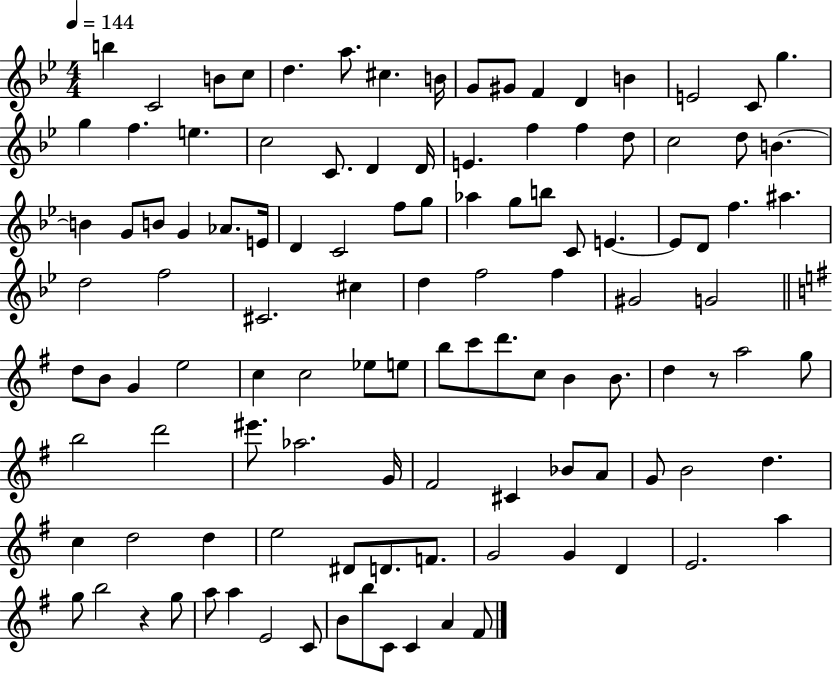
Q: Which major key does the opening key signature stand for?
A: Bb major